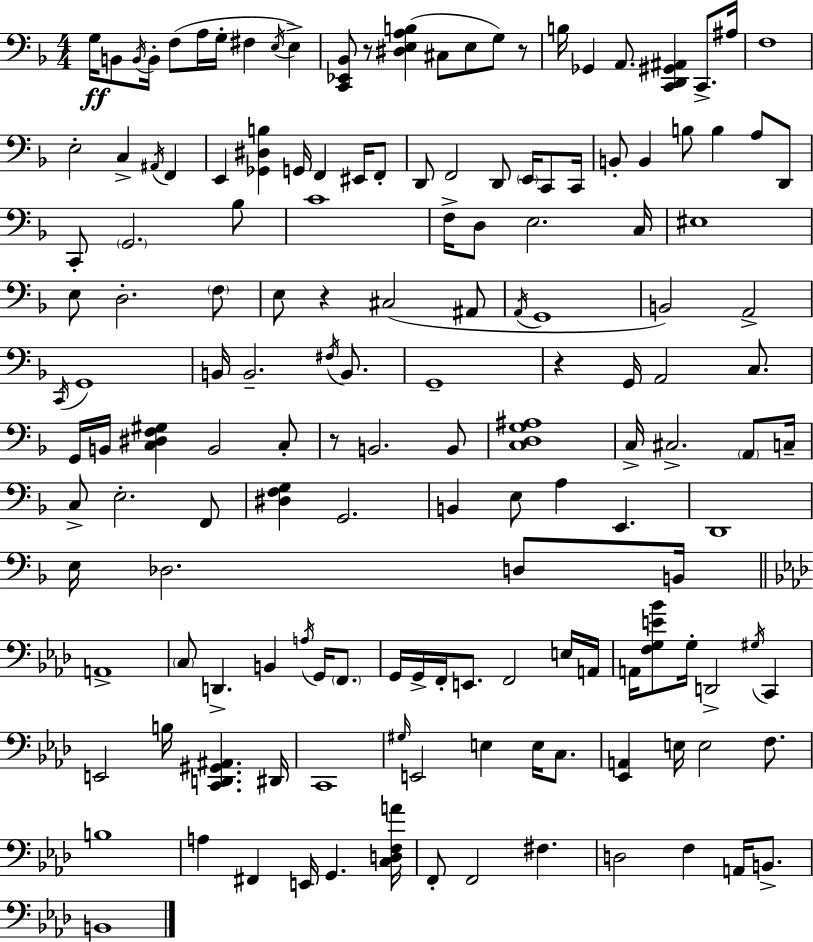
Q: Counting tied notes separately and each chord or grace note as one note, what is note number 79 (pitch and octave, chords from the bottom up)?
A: B2